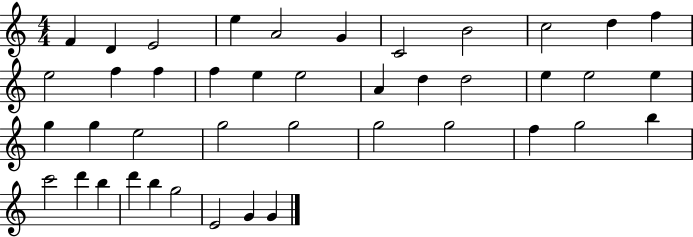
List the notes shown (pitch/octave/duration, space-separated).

F4/q D4/q E4/h E5/q A4/h G4/q C4/h B4/h C5/h D5/q F5/q E5/h F5/q F5/q F5/q E5/q E5/h A4/q D5/q D5/h E5/q E5/h E5/q G5/q G5/q E5/h G5/h G5/h G5/h G5/h F5/q G5/h B5/q C6/h D6/q B5/q D6/q B5/q G5/h E4/h G4/q G4/q